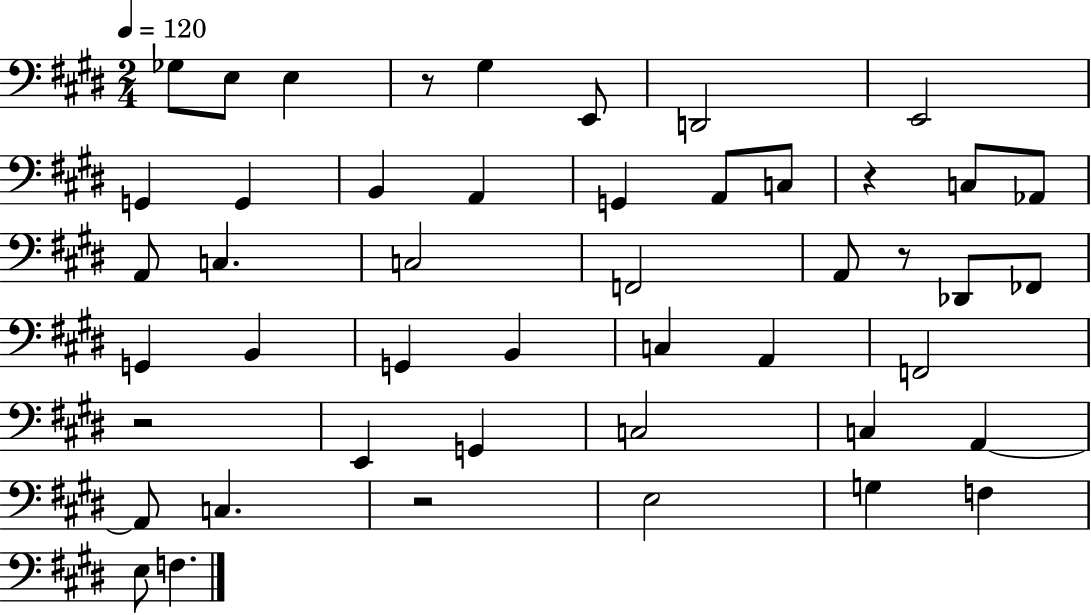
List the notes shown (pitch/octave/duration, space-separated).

Gb3/e E3/e E3/q R/e G#3/q E2/e D2/h E2/h G2/q G2/q B2/q A2/q G2/q A2/e C3/e R/q C3/e Ab2/e A2/e C3/q. C3/h F2/h A2/e R/e Db2/e Fb2/e G2/q B2/q G2/q B2/q C3/q A2/q F2/h R/h E2/q G2/q C3/h C3/q A2/q A2/e C3/q. R/h E3/h G3/q F3/q E3/e F3/q.